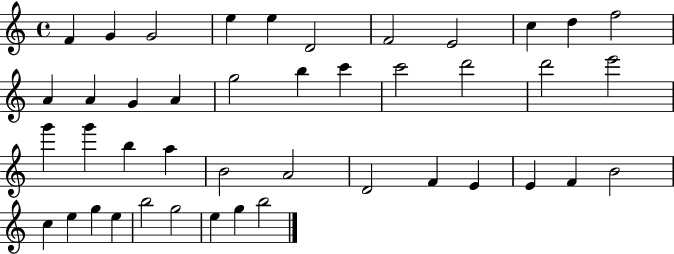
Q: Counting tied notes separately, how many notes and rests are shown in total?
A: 43